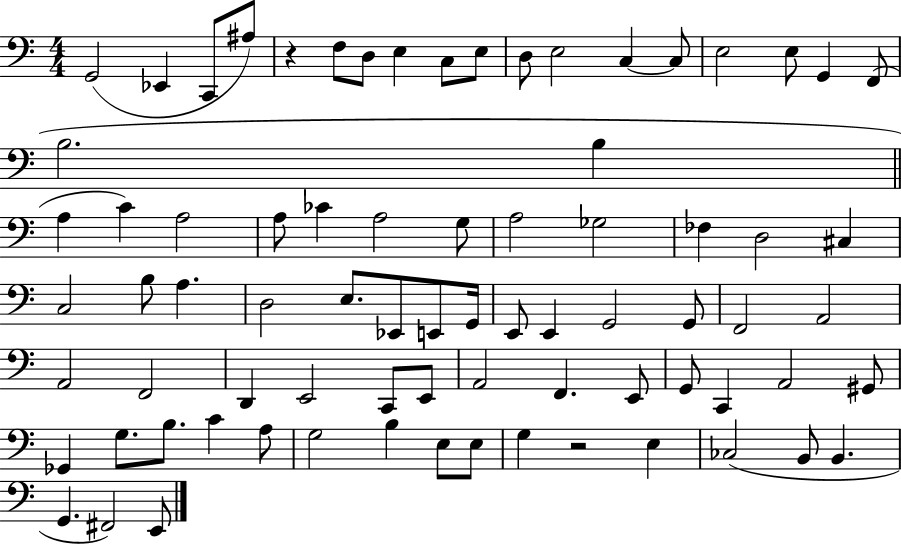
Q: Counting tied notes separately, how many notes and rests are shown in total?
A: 77